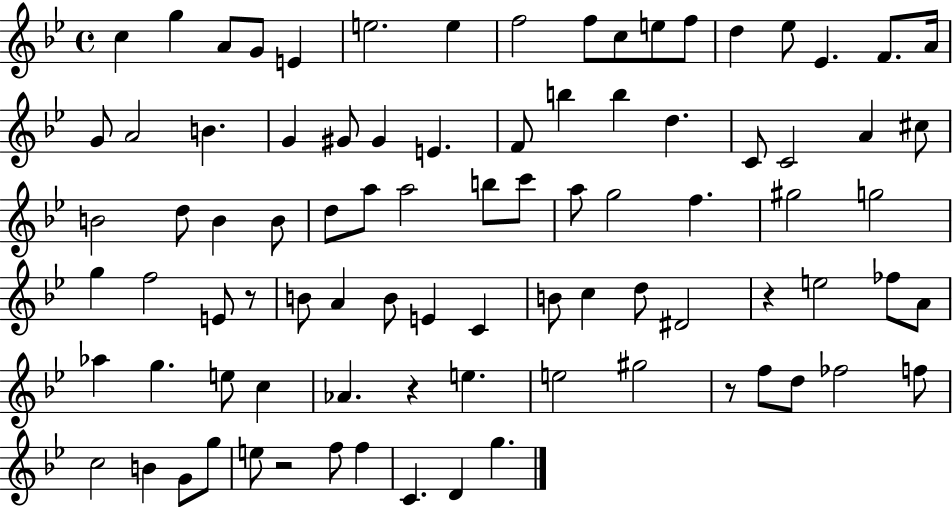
C5/q G5/q A4/e G4/e E4/q E5/h. E5/q F5/h F5/e C5/e E5/e F5/e D5/q Eb5/e Eb4/q. F4/e. A4/s G4/e A4/h B4/q. G4/q G#4/e G#4/q E4/q. F4/e B5/q B5/q D5/q. C4/e C4/h A4/q C#5/e B4/h D5/e B4/q B4/e D5/e A5/e A5/h B5/e C6/e A5/e G5/h F5/q. G#5/h G5/h G5/q F5/h E4/e R/e B4/e A4/q B4/e E4/q C4/q B4/e C5/q D5/e D#4/h R/q E5/h Fb5/e A4/e Ab5/q G5/q. E5/e C5/q Ab4/q. R/q E5/q. E5/h G#5/h R/e F5/e D5/e Fb5/h F5/e C5/h B4/q G4/e G5/e E5/e R/h F5/e F5/q C4/q. D4/q G5/q.